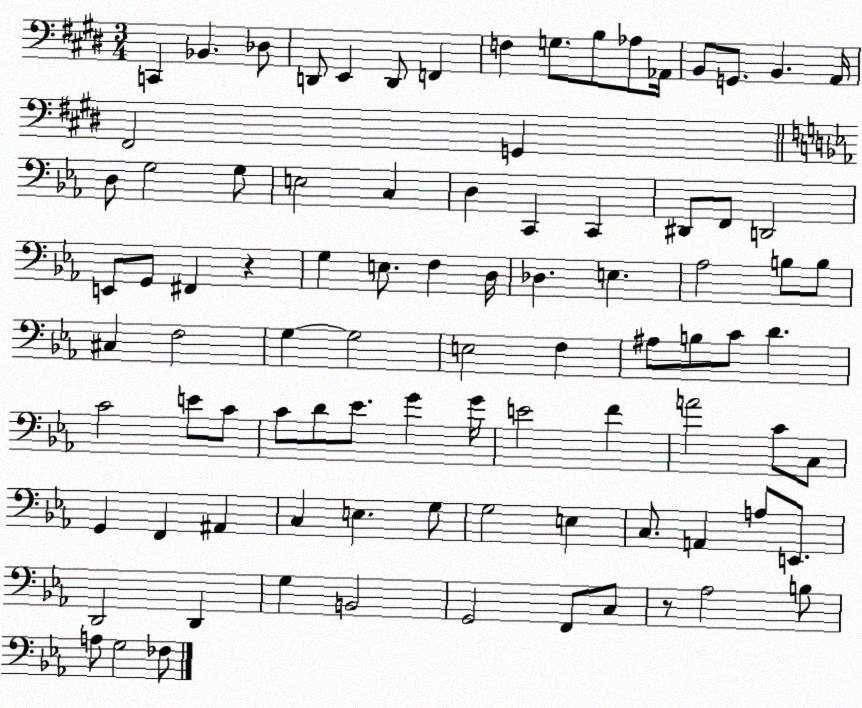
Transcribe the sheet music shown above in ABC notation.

X:1
T:
M:3/4
L:1/8
K:E clef=bass
=C,,2 _B,,3 _D, | =D,, E,,2 =D,, =F,,2 | =F,2 =G,3/2 B, _A, _A,,/2 | B,, =G,,3/2 B,,3 A,,/2 |
F,,4 =G,,2 ||
K:Eb clef=bass
D, G,4 G, | =E,4 C,2 | D,2 C,,2 C,,2 | ^D,, F,, =D,,4 |
=E,, G,, ^F,,2 z2 | G,2 =E,3/2 F,2 D,/2 | _D,3 =E,3 | A,4 =B, =B, |
^C,2 F,4 | G,2- G,4 | =E,4 F,2 | ^A, =B, C D3 |
C4 =E C | C D E3/2 G2 G/2 | =E4 F2 | =A4 C C, |
G,,2 F,,2 ^A,,2 | C,2 =E,3 G, | G,4 =E,2 | C,3/2 =A,,2 =A, =E,,3/2 |
D,,4 D,,2 | G,2 =B,,4 | G,,4 F,, C, | z A,4 =B, |
=A, G,4 _F, |]